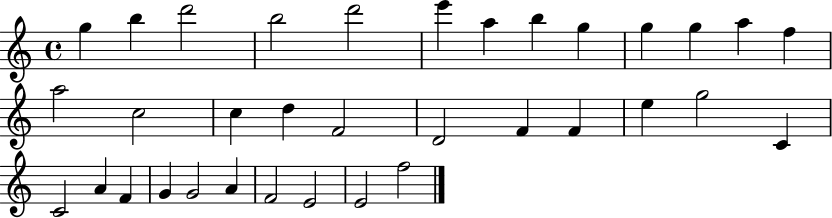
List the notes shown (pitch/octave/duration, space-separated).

G5/q B5/q D6/h B5/h D6/h E6/q A5/q B5/q G5/q G5/q G5/q A5/q F5/q A5/h C5/h C5/q D5/q F4/h D4/h F4/q F4/q E5/q G5/h C4/q C4/h A4/q F4/q G4/q G4/h A4/q F4/h E4/h E4/h F5/h